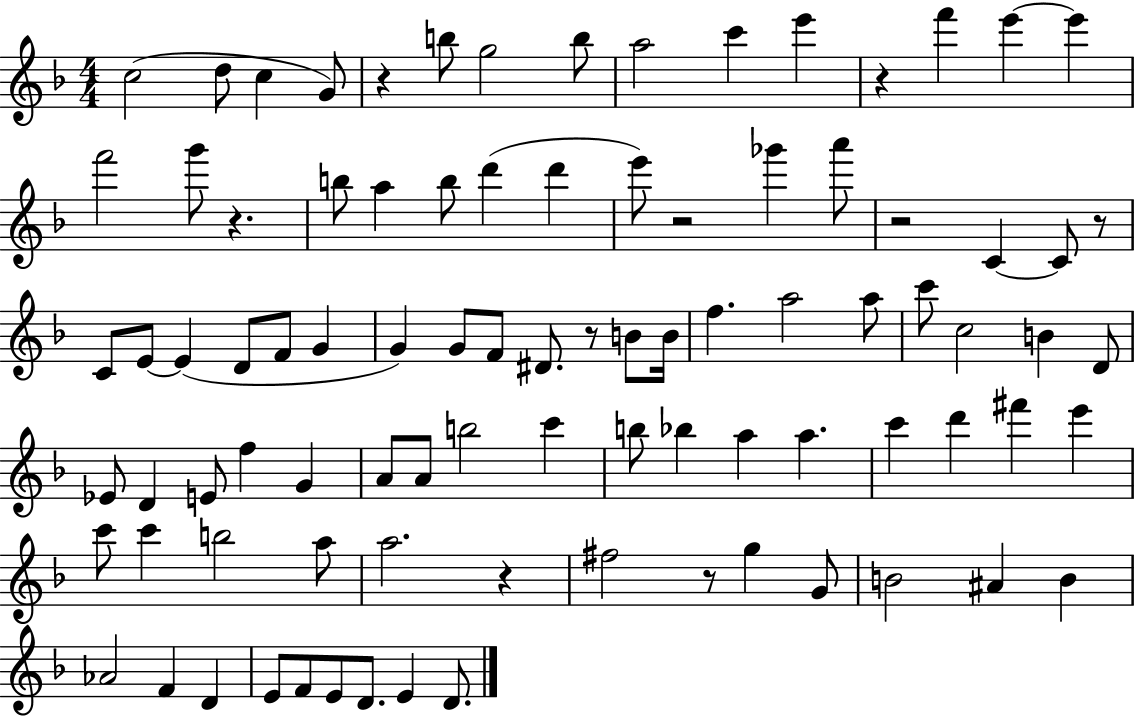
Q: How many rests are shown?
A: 9